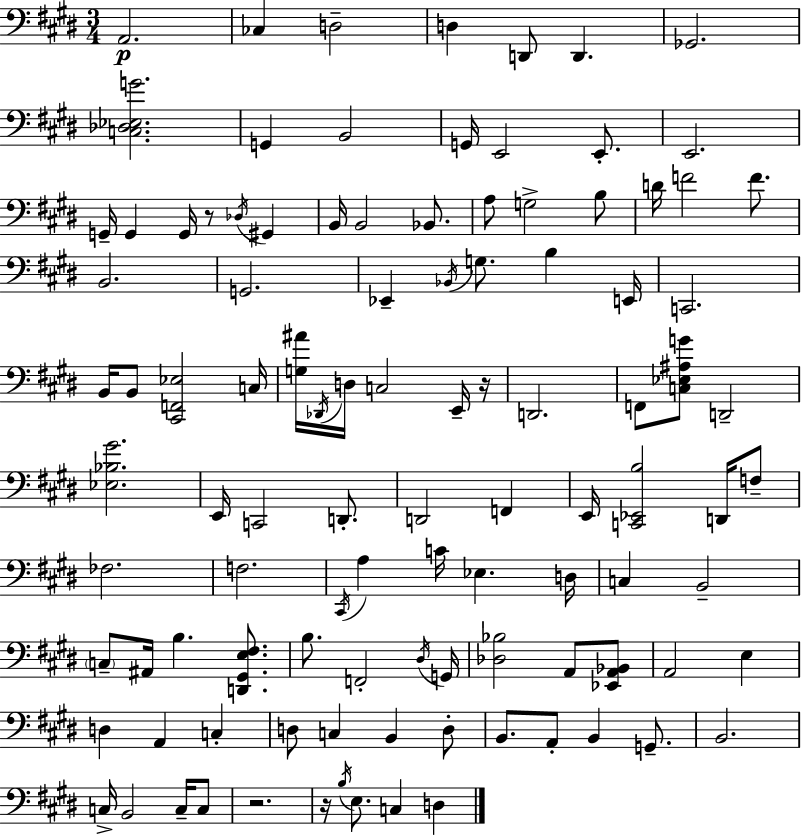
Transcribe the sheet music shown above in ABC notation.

X:1
T:
M:3/4
L:1/8
K:E clef=bass
!p!A,,6 | _C,2 !tenuto!=D,4 | =D,2 =D,, =D,,3 | _G,,6 |
[=C,_D,_E,=G]6 | =G,,2 B,,4 | =G,,/2 E,,4 .E,,3/2 | E,,6 |
!tenuto!=G,,/2 =G,,2 =G,,/2 z {/_D,/2} ^G,,2 | B,,/2 B,,4 _B,,3/2 | A, !accent!=G,4 B, | =D/2 =F4 =F3/2 |
B,,6 | =G,,6 | !tenuto!_E,,2 {/_B,,/2} =G,3/2 =B,2 =E,,/2 | =C,,6 |
B,,/2 B,, [C,,=F,,_E,]4 =C,/2 | [=G,^A]/2 {/_D,,/2} =D,/2 =C,4 !tenuto!E,,/2 z/2 | =D,,6 | =F,, [=C,_E,^A,=G] !tenuto!=D,,4 |
[_E,_B,G]6 | E,,/2 =C,,4 .=D,,3/2 | =D,,4 =F,,2 | E,,/2 [=C,,_E,,B,]4 =D,,/2 !tenuto!=F, |
_F,6 | =F,6 | {/C,,/2} A,2 =C/2 _E,3 =D,/2 | =C,2 !tenuto!B,,4 |
!tenuto!=C, ^A,,/2 B,3 [=D,,G,,E,F,]3/2 | B,3/2 .=F,,4 {/D,/2} =G,,/2 | [_D,_B,]4 A,, [_E,,A,,_B,,] | A,,4 E,2 |
=D,2 A,,2 .=C,2 | =D, =C,2 B,,2 .=D, | B,,3/2 .A,, B,,2 !tenuto!=G,,3/2 | B,,6 |
!accent!=C,/2 B,,4 !tenuto!=C,/2 =C, | z6 | z/2 {/B,/2} E,3/2 =C,2 =D,2 |]